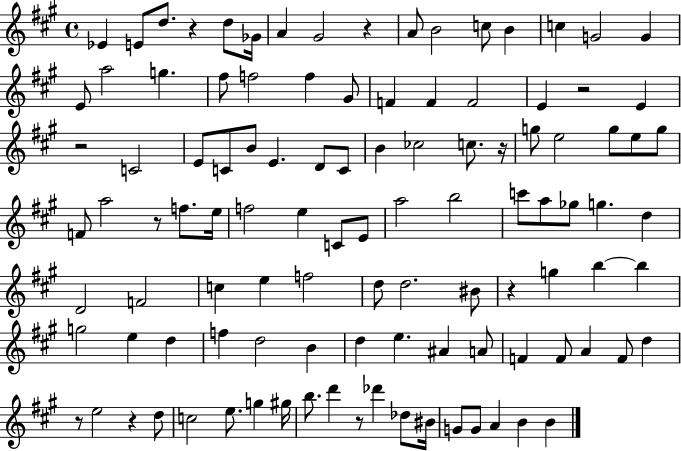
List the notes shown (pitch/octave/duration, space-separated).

Eb4/q E4/e D5/e. R/q D5/e Gb4/s A4/q G#4/h R/q A4/e B4/h C5/e B4/q C5/q G4/h G4/q E4/e A5/h G5/q. F#5/e F5/h F5/q G#4/e F4/q F4/q F4/h E4/q R/h E4/q R/h C4/h E4/e C4/e B4/e E4/q. D4/e C4/e B4/q Cb5/h C5/e. R/s G5/e E5/h G5/e E5/e G5/e F4/e A5/h R/e F5/e. E5/s F5/h E5/q C4/e E4/e A5/h B5/h C6/e A5/e Gb5/e G5/q. D5/q D4/h F4/h C5/q E5/q F5/h D5/e D5/h. B#4/e R/q G5/q B5/q B5/q G5/h E5/q D5/q F5/q D5/h B4/q D5/q E5/q. A#4/q A4/e F4/q F4/e A4/q F4/e D5/q R/e E5/h R/q D5/e C5/h E5/e. G5/q G#5/s B5/e. D6/q R/e Db6/q Db5/e B#4/s G4/e G4/e A4/q B4/q B4/q